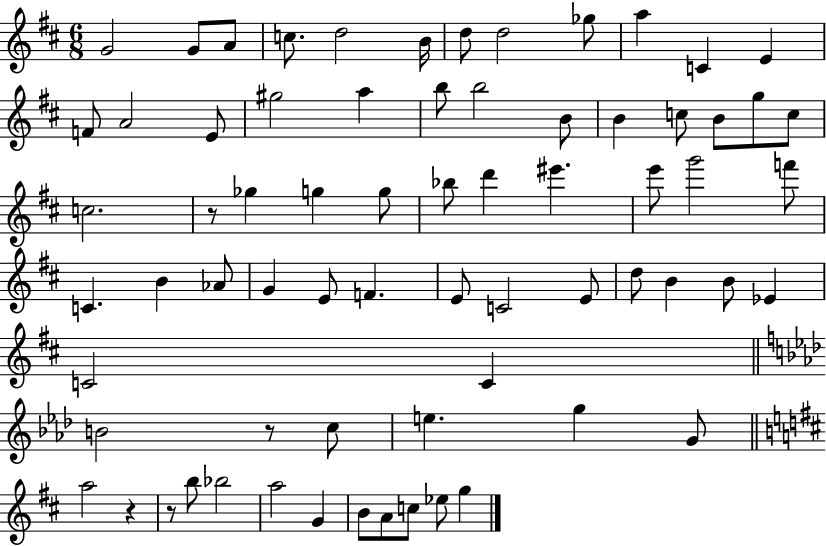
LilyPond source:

{
  \clef treble
  \numericTimeSignature
  \time 6/8
  \key d \major
  g'2 g'8 a'8 | c''8. d''2 b'16 | d''8 d''2 ges''8 | a''4 c'4 e'4 | \break f'8 a'2 e'8 | gis''2 a''4 | b''8 b''2 b'8 | b'4 c''8 b'8 g''8 c''8 | \break c''2. | r8 ges''4 g''4 g''8 | bes''8 d'''4 eis'''4. | e'''8 g'''2 f'''8 | \break c'4. b'4 aes'8 | g'4 e'8 f'4. | e'8 c'2 e'8 | d''8 b'4 b'8 ees'4 | \break c'2 c'4 | \bar "||" \break \key f \minor b'2 r8 c''8 | e''4. g''4 g'8 | \bar "||" \break \key d \major a''2 r4 | r8 b''8 bes''2 | a''2 g'4 | b'8 a'8 c''8 ees''8 g''4 | \break \bar "|."
}